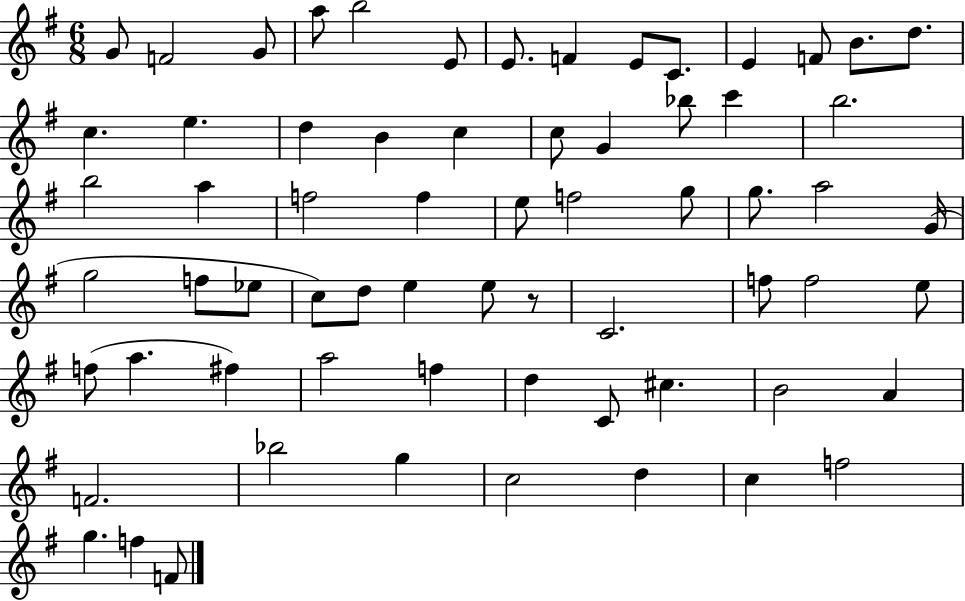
{
  \clef treble
  \numericTimeSignature
  \time 6/8
  \key g \major
  g'8 f'2 g'8 | a''8 b''2 e'8 | e'8. f'4 e'8 c'8. | e'4 f'8 b'8. d''8. | \break c''4. e''4. | d''4 b'4 c''4 | c''8 g'4 bes''8 c'''4 | b''2. | \break b''2 a''4 | f''2 f''4 | e''8 f''2 g''8 | g''8. a''2 g'16( | \break g''2 f''8 ees''8 | c''8) d''8 e''4 e''8 r8 | c'2. | f''8 f''2 e''8 | \break f''8( a''4. fis''4) | a''2 f''4 | d''4 c'8 cis''4. | b'2 a'4 | \break f'2. | bes''2 g''4 | c''2 d''4 | c''4 f''2 | \break g''4. f''4 f'8 | \bar "|."
}